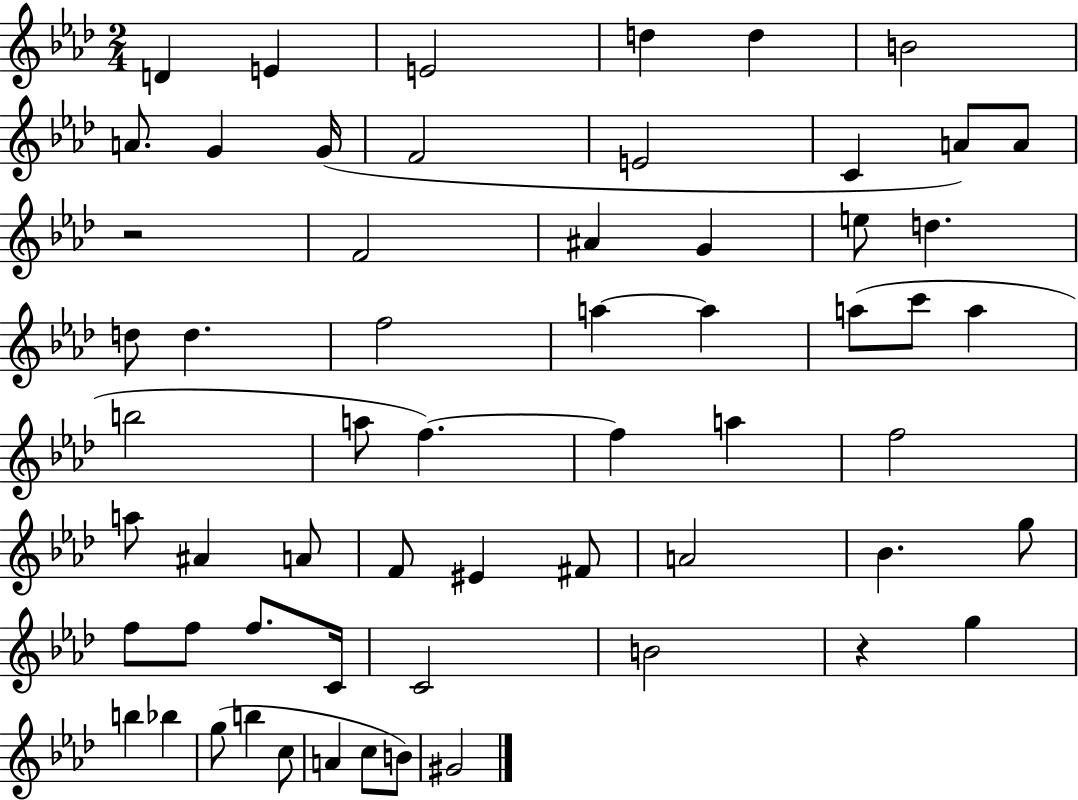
D4/q E4/q E4/h D5/q D5/q B4/h A4/e. G4/q G4/s F4/h E4/h C4/q A4/e A4/e R/h F4/h A#4/q G4/q E5/e D5/q. D5/e D5/q. F5/h A5/q A5/q A5/e C6/e A5/q B5/h A5/e F5/q. F5/q A5/q F5/h A5/e A#4/q A4/e F4/e E#4/q F#4/e A4/h Bb4/q. G5/e F5/e F5/e F5/e. C4/s C4/h B4/h R/q G5/q B5/q Bb5/q G5/e B5/q C5/e A4/q C5/e B4/e G#4/h